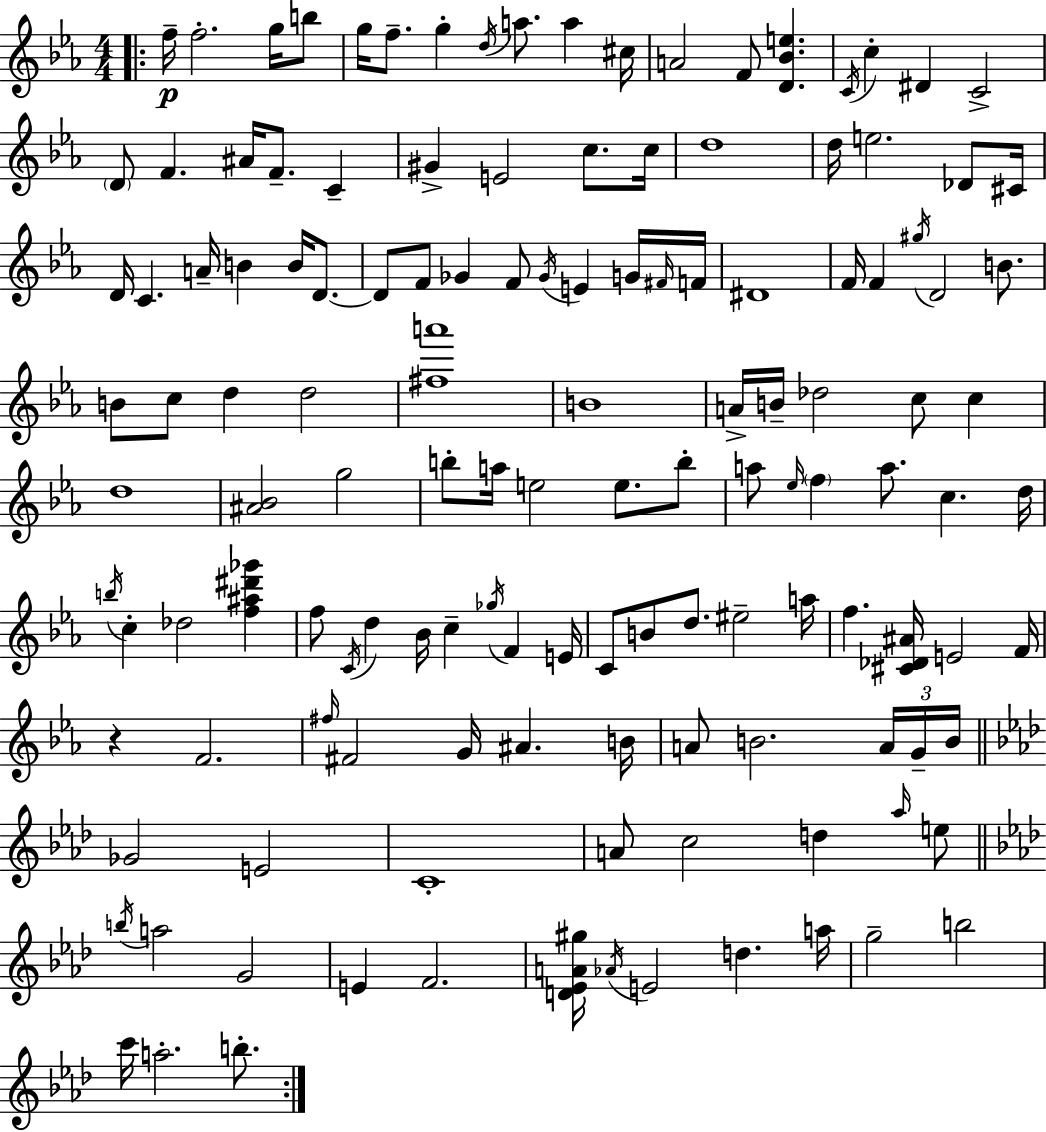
{
  \clef treble
  \numericTimeSignature
  \time 4/4
  \key c \minor
  \repeat volta 2 { \bar ".|:" f''16--\p f''2.-. g''16 b''8 | g''16 f''8.-- g''4-. \acciaccatura { d''16 } a''8. a''4 cis''16 | a'2 f'8 <d' bes' e''>4. | \acciaccatura { c'16 } c''4-. dis'4 c'2-> | \break \parenthesize d'8 f'4. ais'16 f'8.-- c'4-- | gis'4-> e'2 c''8. c''16 | d''1 | d''16 e''2. des'8 cis'16 | \break d'16 c'4. a'16-- b'4 b'16 d'8.~ | d'8 f'8 ges'4 f'8 \acciaccatura { ges'16 } e'4 g'16 \grace { fis'16 } f'16 | dis'1 | f'16 f'4 \acciaccatura { gis''16 } d'2 b'8. | \break b'8 c''8 d''4 d''2 | <fis'' a'''>1 | b'1 | a'16-> b'16-- des''2 c''8 c''4 | \break d''1 | <ais' bes'>2 g''2 | b''8-. a''16 e''2 e''8. b''8-. | a''8 \grace { ees''16 } \parenthesize f''4 a''8. c''4. d''16 | \break \acciaccatura { b''16 } c''4-. des''2 <f'' ais'' dis''' ges'''>4 | f''8 \acciaccatura { c'16 } d''4 bes'16 c''4-- \acciaccatura { ges''16 } f'4 e'16 | c'8 b'8 d''8. eis''2-- a''16 | f''4. <cis' des' ais'>16 e'2 f'16 | \break r4 f'2. | \grace { fis''16 } fis'2 g'16 ais'4. b'16 | a'8 b'2. \tuplet 3/2 { a'16 g'16-- b'16 } | \bar "||" \break \key aes \major ges'2 e'2 | c'1-. | a'8 c''2 d''4 \grace { aes''16 } e''8 | \bar "||" \break \key aes \major \acciaccatura { b''16 } a''2 g'2 | e'4 f'2. | <d' ees' a' gis''>16 \acciaccatura { aes'16 } e'2 d''4. a''16 | g''2-- b''2 | \break c'''16 a''2.-. b''8.-. | }
}